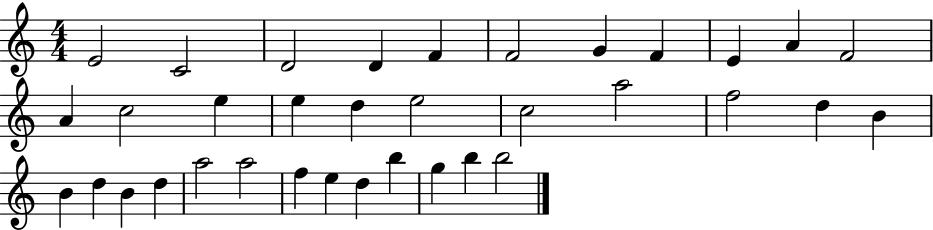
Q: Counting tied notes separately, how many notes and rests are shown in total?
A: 35